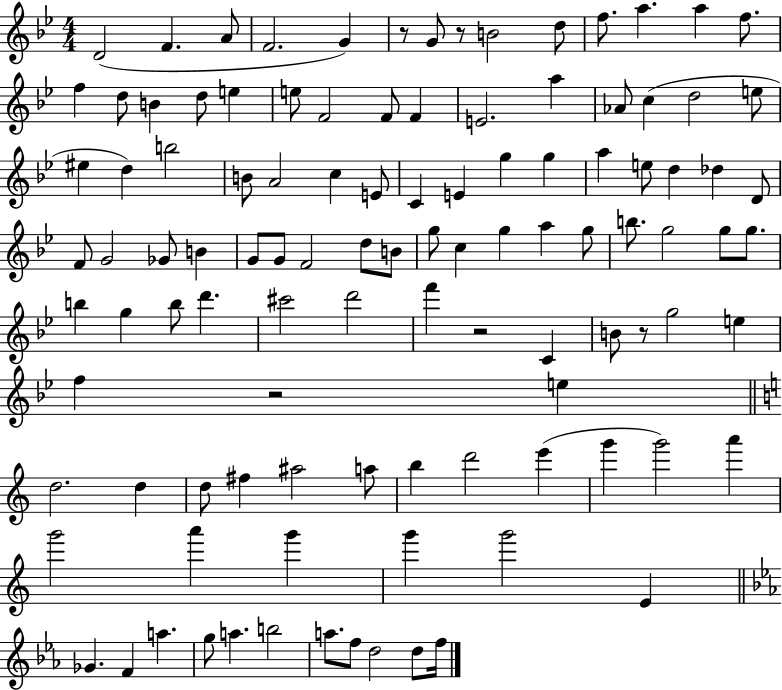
{
  \clef treble
  \numericTimeSignature
  \time 4/4
  \key bes \major
  d'2( f'4. a'8 | f'2. g'4) | r8 g'8 r8 b'2 d''8 | f''8. a''4. a''4 f''8. | \break f''4 d''8 b'4 d''8 e''4 | e''8 f'2 f'8 f'4 | e'2. a''4 | aes'8 c''4( d''2 e''8 | \break eis''4 d''4) b''2 | b'8 a'2 c''4 e'8 | c'4 e'4 g''4 g''4 | a''4 e''8 d''4 des''4 d'8 | \break f'8 g'2 ges'8 b'4 | g'8 g'8 f'2 d''8 b'8 | g''8 c''4 g''4 a''4 g''8 | b''8. g''2 g''8 g''8. | \break b''4 g''4 b''8 d'''4. | cis'''2 d'''2 | f'''4 r2 c'4 | b'8 r8 g''2 e''4 | \break f''4 r2 e''4 | \bar "||" \break \key c \major d''2. d''4 | d''8 fis''4 ais''2 a''8 | b''4 d'''2 e'''4( | g'''4 g'''2) a'''4 | \break g'''2 a'''4 g'''4 | g'''4 g'''2 e'4 | \bar "||" \break \key c \minor ges'4. f'4 a''4. | g''8 a''4. b''2 | a''8. f''8 d''2 d''8 f''16 | \bar "|."
}